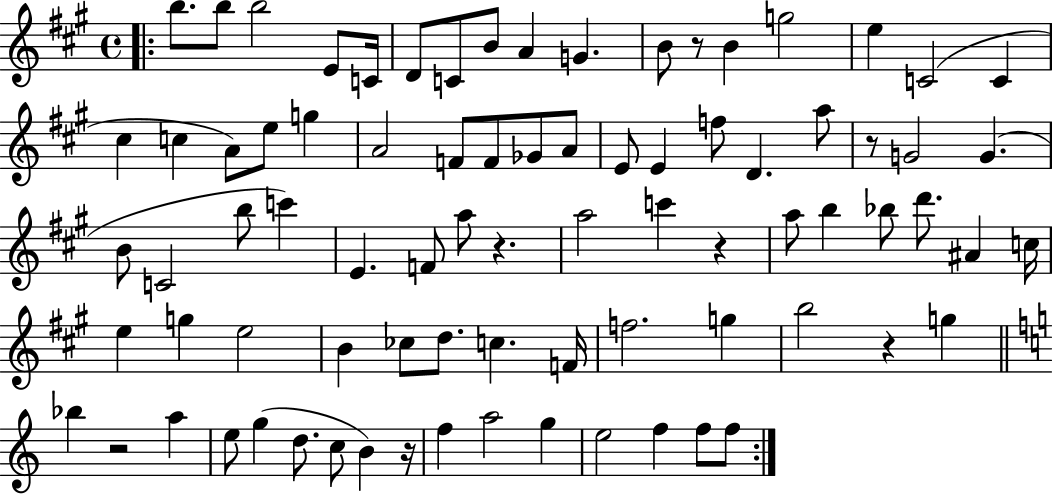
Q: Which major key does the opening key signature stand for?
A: A major